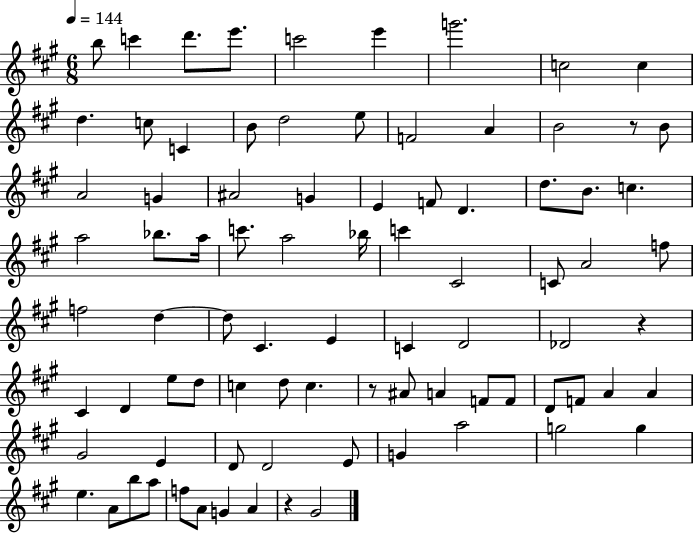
B5/e C6/q D6/e. E6/e. C6/h E6/q G6/h. C5/h C5/q D5/q. C5/e C4/q B4/e D5/h E5/e F4/h A4/q B4/h R/e B4/e A4/h G4/q A#4/h G4/q E4/q F4/e D4/q. D5/e. B4/e. C5/q. A5/h Bb5/e. A5/s C6/e. A5/h Bb5/s C6/q C#4/h C4/e A4/h F5/e F5/h D5/q D5/e C#4/q. E4/q C4/q D4/h Db4/h R/q C#4/q D4/q E5/e D5/e C5/q D5/e C5/q. R/e A#4/e A4/q F4/e F4/e D4/e F4/e A4/q A4/q G#4/h E4/q D4/e D4/h E4/e G4/q A5/h G5/h G5/q E5/q. A4/e B5/e A5/e F5/e A4/e G4/q A4/q R/q G#4/h